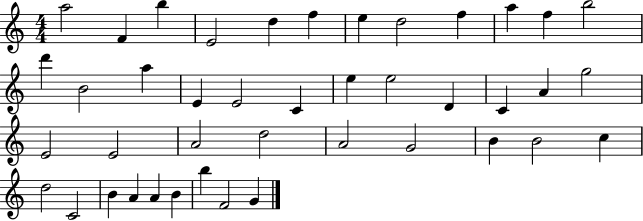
{
  \clef treble
  \numericTimeSignature
  \time 4/4
  \key c \major
  a''2 f'4 b''4 | e'2 d''4 f''4 | e''4 d''2 f''4 | a''4 f''4 b''2 | \break d'''4 b'2 a''4 | e'4 e'2 c'4 | e''4 e''2 d'4 | c'4 a'4 g''2 | \break e'2 e'2 | a'2 d''2 | a'2 g'2 | b'4 b'2 c''4 | \break d''2 c'2 | b'4 a'4 a'4 b'4 | b''4 f'2 g'4 | \bar "|."
}